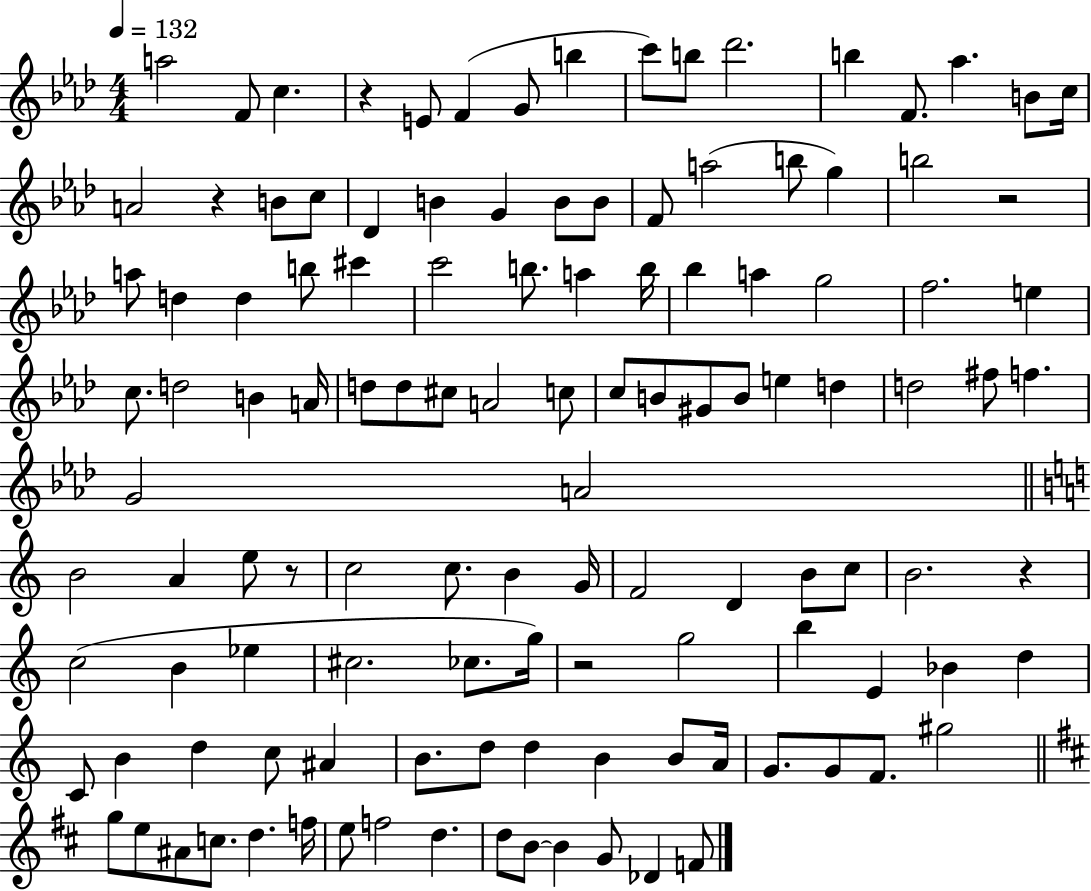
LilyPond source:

{
  \clef treble
  \numericTimeSignature
  \time 4/4
  \key aes \major
  \tempo 4 = 132
  a''2 f'8 c''4. | r4 e'8 f'4( g'8 b''4 | c'''8) b''8 des'''2. | b''4 f'8. aes''4. b'8 c''16 | \break a'2 r4 b'8 c''8 | des'4 b'4 g'4 b'8 b'8 | f'8 a''2( b''8 g''4) | b''2 r2 | \break a''8 d''4 d''4 b''8 cis'''4 | c'''2 b''8. a''4 b''16 | bes''4 a''4 g''2 | f''2. e''4 | \break c''8. d''2 b'4 a'16 | d''8 d''8 cis''8 a'2 c''8 | c''8 b'8 gis'8 b'8 e''4 d''4 | d''2 fis''8 f''4. | \break g'2 a'2 | \bar "||" \break \key c \major b'2 a'4 e''8 r8 | c''2 c''8. b'4 g'16 | f'2 d'4 b'8 c''8 | b'2. r4 | \break c''2( b'4 ees''4 | cis''2. ces''8. g''16) | r2 g''2 | b''4 e'4 bes'4 d''4 | \break c'8 b'4 d''4 c''8 ais'4 | b'8. d''8 d''4 b'4 b'8 a'16 | g'8. g'8 f'8. gis''2 | \bar "||" \break \key b \minor g''8 e''8 ais'8 c''8. d''4. f''16 | e''8 f''2 d''4. | d''8 b'8~ b'4 g'8 des'4 f'8 | \bar "|."
}